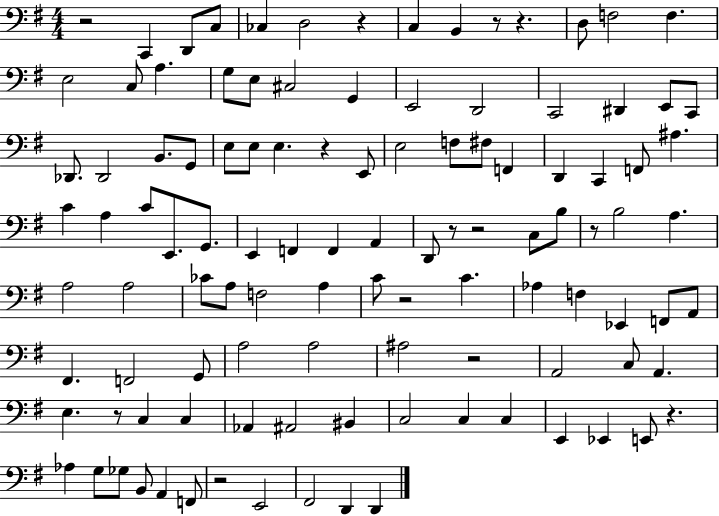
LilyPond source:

{
  \clef bass
  \numericTimeSignature
  \time 4/4
  \key g \major
  r2 c,4 d,8 c8 | ces4 d2 r4 | c4 b,4 r8 r4. | d8 f2 f4. | \break e2 c8 a4. | g8 e8 cis2 g,4 | e,2 d,2 | c,2 dis,4 e,8 c,8 | \break des,8. des,2 b,8. g,8 | e8 e8 e4. r4 e,8 | e2 f8 fis8 f,4 | d,4 c,4 f,8 ais4. | \break c'4 a4 c'8 e,8. g,8. | e,4 f,4 f,4 a,4 | d,8 r8 r2 c8 b8 | r8 b2 a4. | \break a2 a2 | ces'8 a8 f2 a4 | c'8 r2 c'4. | aes4 f4 ees,4 f,8 a,8 | \break fis,4. f,2 g,8 | a2 a2 | ais2 r2 | a,2 c8 a,4. | \break e4. r8 c4 c4 | aes,4 ais,2 bis,4 | c2 c4 c4 | e,4 ees,4 e,8 r4. | \break aes4 g8 ges8 b,8 a,4 f,8 | r2 e,2 | fis,2 d,4 d,4 | \bar "|."
}